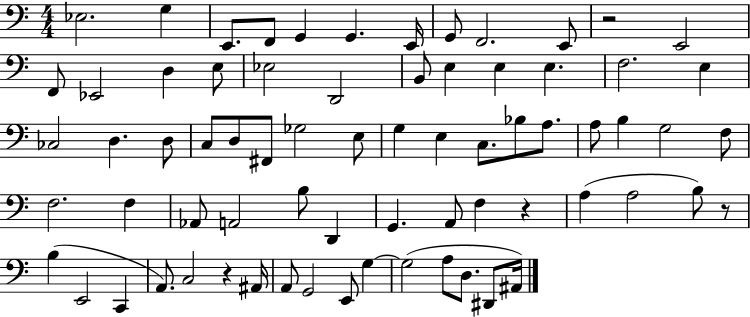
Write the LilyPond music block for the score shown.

{
  \clef bass
  \numericTimeSignature
  \time 4/4
  \key c \major
  ees2. g4 | e,8. f,8 g,4 g,4. e,16 | g,8 f,2. e,8 | r2 e,2 | \break f,8 ees,2 d4 e8 | ees2 d,2 | b,8 e4 e4 e4. | f2. e4 | \break ces2 d4. d8 | c8 d8 fis,8 ges2 e8 | g4 e4 c8. bes8 a8. | a8 b4 g2 f8 | \break f2. f4 | aes,8 a,2 b8 d,4 | g,4. a,8 f4 r4 | a4( a2 b8) r8 | \break b4( e,2 c,4 | a,8.) c2 r4 ais,16 | a,8 g,2 e,8 g4~ | g2( a8 d8. dis,8 ais,16) | \break \bar "|."
}